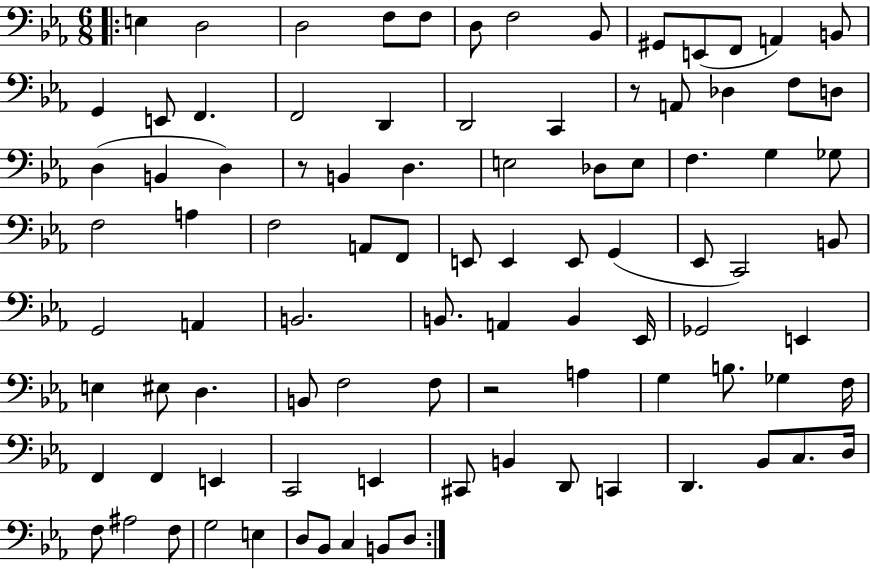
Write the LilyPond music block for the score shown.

{
  \clef bass
  \numericTimeSignature
  \time 6/8
  \key ees \major
  \repeat volta 2 { \bar ".|:" e4 d2 | d2 f8 f8 | d8 f2 bes,8 | gis,8 e,8( f,8 a,4) b,8 | \break g,4 e,8 f,4. | f,2 d,4 | d,2 c,4 | r8 a,8 des4 f8 d8 | \break d4( b,4 d4) | r8 b,4 d4. | e2 des8 e8 | f4. g4 ges8 | \break f2 a4 | f2 a,8 f,8 | e,8 e,4 e,8 g,4( | ees,8 c,2) b,8 | \break g,2 a,4 | b,2. | b,8. a,4 b,4 ees,16 | ges,2 e,4 | \break e4 eis8 d4. | b,8 f2 f8 | r2 a4 | g4 b8. ges4 f16 | \break f,4 f,4 e,4 | c,2 e,4 | cis,8 b,4 d,8 c,4 | d,4. bes,8 c8. d16 | \break f8 ais2 f8 | g2 e4 | d8 bes,8 c4 b,8 d8 | }
}